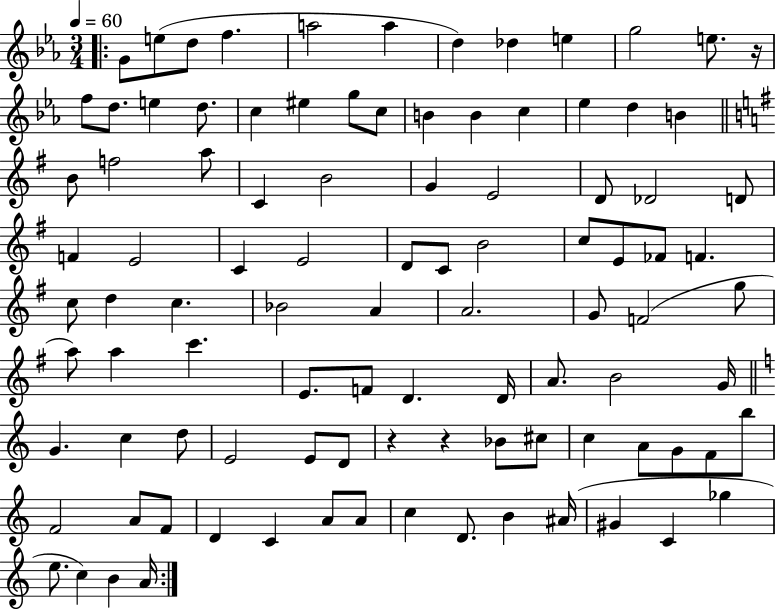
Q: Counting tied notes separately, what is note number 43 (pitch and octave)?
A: C5